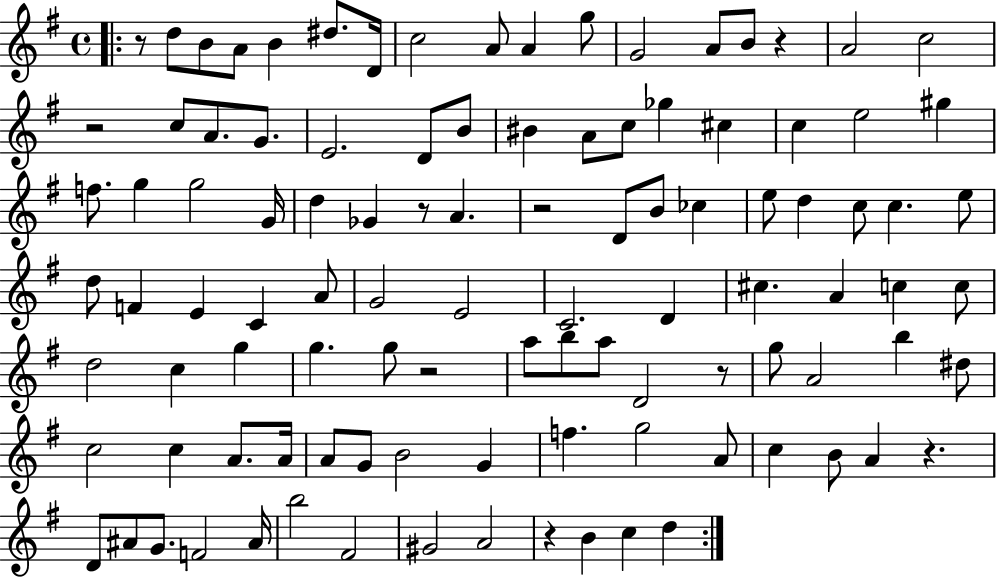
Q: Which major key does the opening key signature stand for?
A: G major